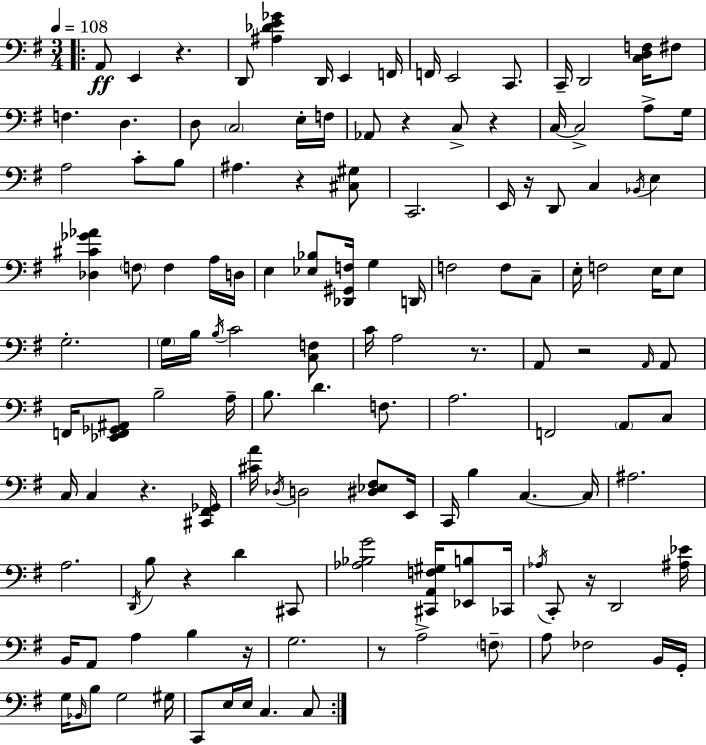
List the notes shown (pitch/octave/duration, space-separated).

A2/e E2/q R/q. D2/e [A#3,Db4,E4,Gb4]/q D2/s E2/q F2/s F2/s E2/h C2/e. C2/s D2/h [C3,D3,F3]/s F#3/e F3/q. D3/q. D3/e C3/h E3/s F3/s Ab2/e R/q C3/e R/q C3/s C3/h A3/e G3/s A3/h C4/e B3/e A#3/q. R/q [C#3,G#3]/e C2/h. E2/s R/s D2/e C3/q {Bb2/s} E3/q [Db3,C#4,Gb4,Ab4]/q F3/e F3/q A3/s D3/s E3/q [Eb3,Bb3]/e [Db2,G#2,F3]/s G3/q D2/s F3/h F3/e C3/e E3/s F3/h E3/s E3/e G3/h. G3/s B3/s {B3/s} C4/h [C3,F3]/e C4/s A3/h R/e. A2/e R/h {A2/s} A2/e F2/s [Eb2,F2,Gb2,A#2]/e B3/h A3/s B3/e. D4/q. F3/e. A3/h. F2/h A2/e C3/e C3/s C3/q R/q. [C#2,F#2,Gb2]/s [C#4,A4]/s {Db3/s} D3/h [D#3,Eb3,F#3]/e E2/s C2/s B3/q C3/q. C3/s A#3/h. A3/h. {D2/s} B3/e R/q D4/q C#2/e [Ab3,Bb3,G4]/h [C#2,A2,F3,G#3]/s [Eb2,B3]/e Cb2/s {Ab3/s} C2/e R/s D2/h [A#3,Eb4]/s B2/s A2/e A3/q B3/q R/s G3/h. R/e A3/h F3/e A3/e Fb3/h B2/s G2/s G3/s {Bb2/s} B3/e G3/h G#3/s C2/e E3/s E3/s C3/q. C3/e